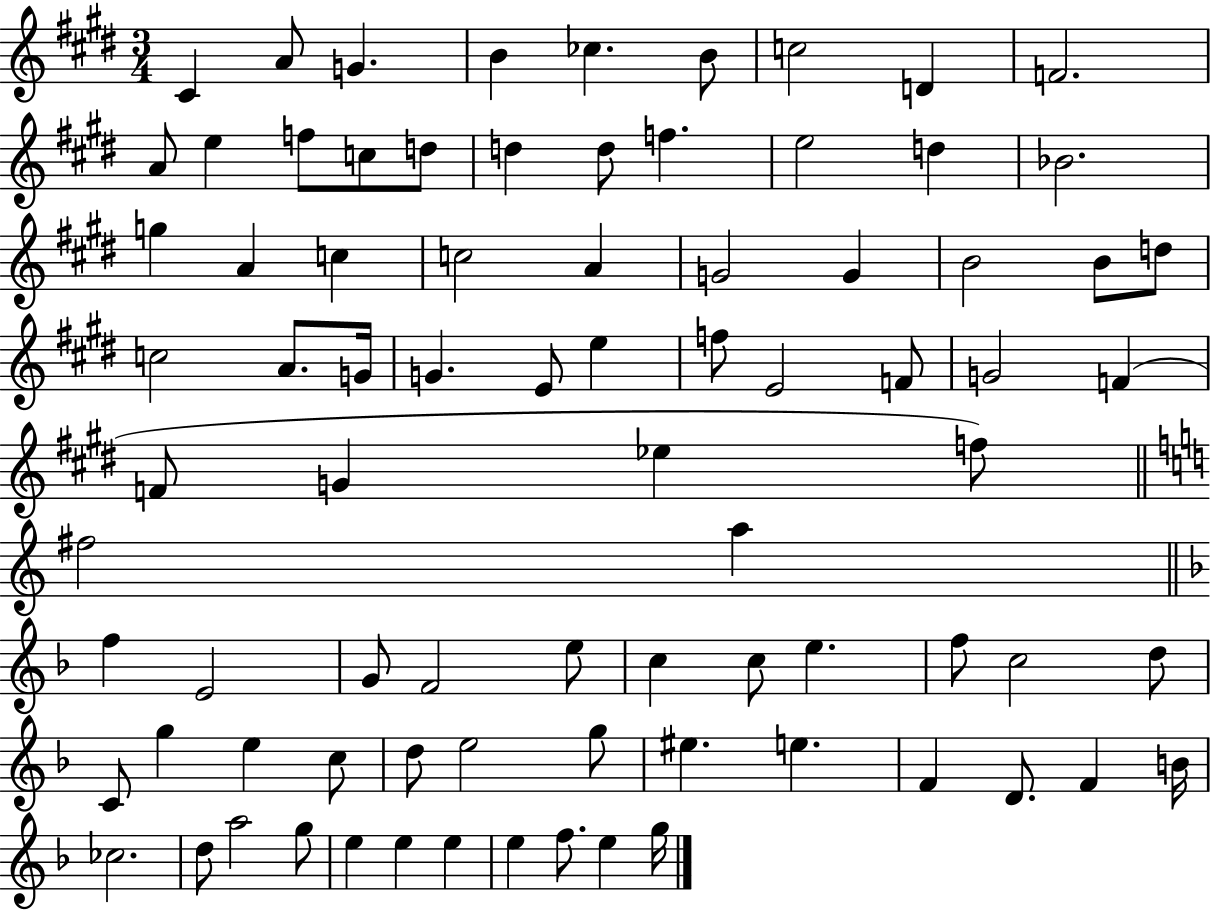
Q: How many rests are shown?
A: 0